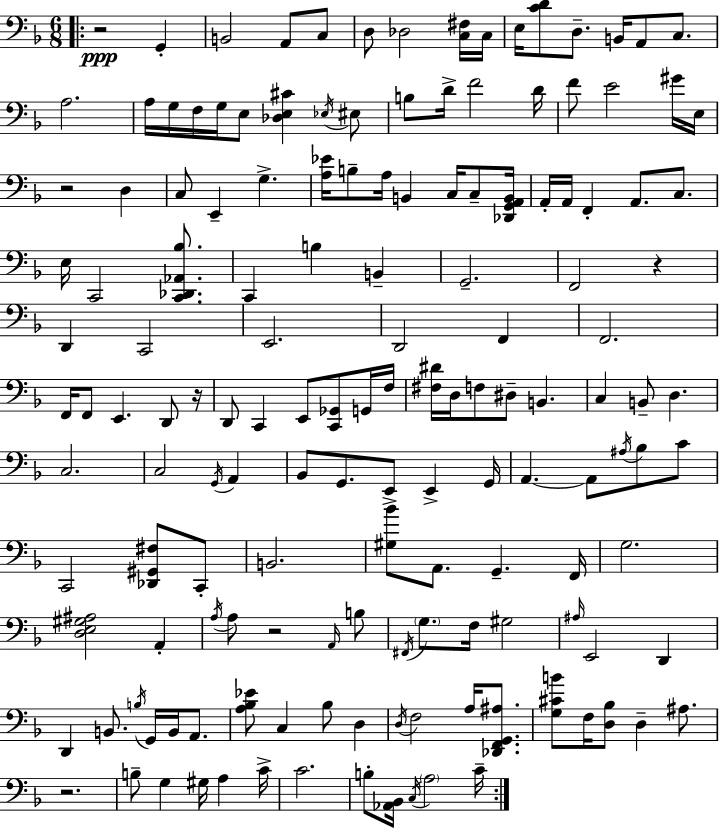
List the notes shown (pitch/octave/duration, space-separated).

R/h G2/q B2/h A2/e C3/e D3/e Db3/h [C3,F#3]/s C3/s E3/s [C4,D4]/e D3/e. B2/s A2/e C3/e. A3/h. A3/s G3/s F3/s G3/s E3/e [Db3,E3,C#4]/q {Eb3/s} E#3/e B3/e D4/s F4/h D4/s F4/e E4/h G#4/s E3/s R/h D3/q C3/e E2/q G3/q. [A3,Eb4]/s B3/e A3/s B2/q C3/s C3/e [Db2,G2,A2,B2]/s A2/s A2/s F2/q A2/e. C3/e. E3/s C2/h [C2,Db2,Ab2,Bb3]/e. C2/q B3/q B2/q G2/h. F2/h R/q D2/q C2/h E2/h. D2/h F2/q F2/h. F2/s F2/e E2/q. D2/e R/s D2/e C2/q E2/e [C2,Gb2]/e G2/s F3/s [F#3,D#4]/s D3/s F3/e D#3/e B2/q. C3/q B2/e D3/q. C3/h. C3/h {G2/s} A2/q Bb2/e G2/e. E2/e E2/q G2/s A2/q. A2/e {A#3/s} Bb3/e C4/e C2/h [Db2,G#2,F#3]/e C2/e B2/h. [G#3,Bb4]/e A2/e. G2/q. F2/s G3/h. [D3,E3,G#3,A#3]/h A2/q {A3/s} A3/e R/h {A2/s} B3/e {F#2/s} G3/e. F3/s G#3/h {A#3/s} E2/h D2/q D2/q B2/e. {B3/s} G2/s B2/s A2/e. [A3,Bb3,Eb4]/e C3/q Bb3/e D3/q {D3/s} F3/h A3/s [Db2,F2,G2,A#3]/e. [G3,C#4,B4]/e F3/s [D3,Bb3]/e D3/q A#3/e. R/h. B3/e G3/q G#3/s A3/q C4/s C4/h. B3/e [Ab2,Bb2]/s {C3/s} A3/h C4/s